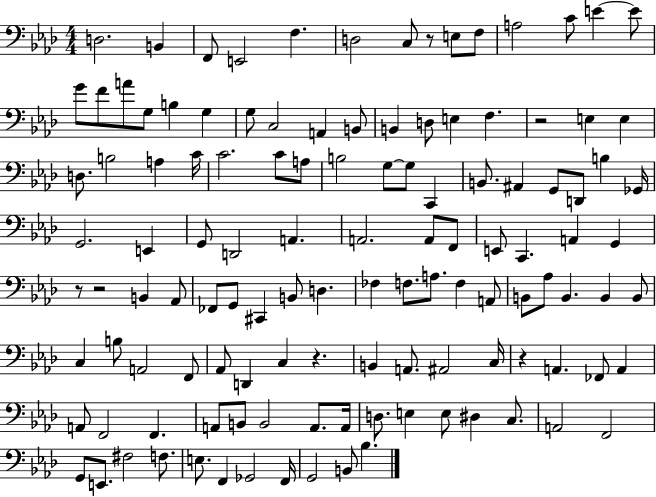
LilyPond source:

{
  \clef bass
  \numericTimeSignature
  \time 4/4
  \key aes \major
  d2. b,4 | f,8 e,2 f4. | d2 c8 r8 e8 f8 | a2 c'8 e'4~ e'8 | \break g'8 f'8 a'8 g8 b4 g4 | g8 c2 a,4 b,8 | b,4 d8 e4 f4. | r2 e4 e4 | \break d8. b2 a4 c'16 | c'2. c'8 a8 | b2 g8~ g8 c,4 | b,8. ais,4 g,8 d,8 b4 ges,16 | \break g,2. e,4 | g,8 d,2 a,4. | a,2. a,8 f,8 | e,8 c,4. a,4 g,4 | \break r8 r2 b,4 aes,8 | fes,8 g,8 cis,4 b,8 d4. | fes4 f8. a8. f4 a,8 | b,8 aes8 b,4. b,4 b,8 | \break c4 b8 a,2 f,8 | aes,8 d,4 c4 r4. | b,4 a,8. ais,2 c16 | r4 a,4. fes,8 a,4 | \break a,8 f,2 f,4. | a,8 b,8 b,2 a,8. a,16 | d8. e4 e8 dis4 c8. | a,2 f,2 | \break g,8 e,8. fis2 f8. | e8. f,4 ges,2 f,16 | g,2 b,8 bes4. | \bar "|."
}